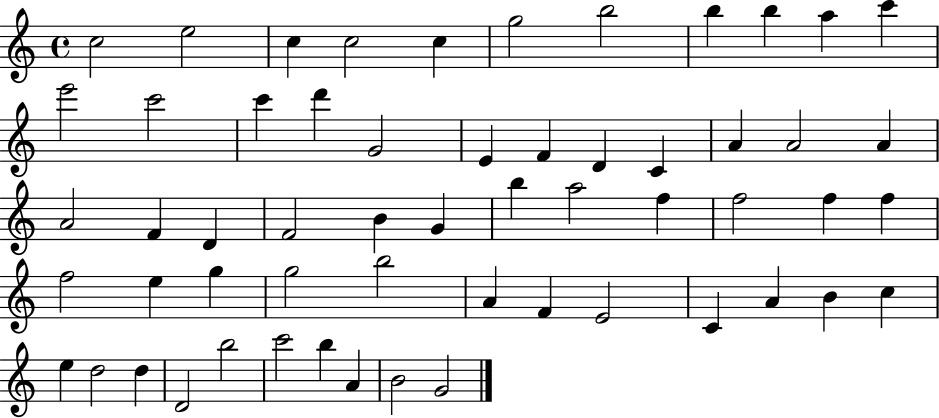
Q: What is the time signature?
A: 4/4